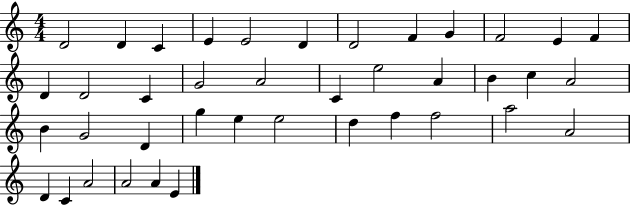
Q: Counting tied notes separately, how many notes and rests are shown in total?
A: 40